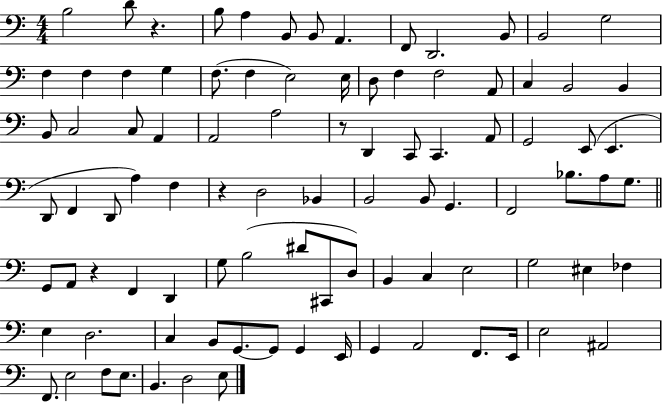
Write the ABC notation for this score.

X:1
T:
M:4/4
L:1/8
K:C clef=bass
B,4 D z3 | B, A,2 B,, B,, A,,3 | F,, D,,6 B,, | B,,4 G,4 |
F,2 F,2 F,2 G,2 | (F,3/2 F,2 E,4) E,/2 | D, F,2 F,4 A,, | C,2 B,,4 B,,2 |
B,, C,4 C, A,,2 | A,,4 A,4 | z D,,2 C,, C,,3 A,, | G,,4 (E,, E,,3 |
D,, F,,2 D,, A,2) F,2 | z2 D,4 _B,,2 | B,,4 B,, G,,3 | F,,4 _B,3/2 A, G,3/2 ||
K:C clef=bass
G,, A,, z2 F,,2 D,,2 | G, (B,4 ^D ^C,, =D,) | B,,2 C,2 E,4 | G,4 ^E,2 _F,2 |
E,2 D,6 | C,2 B,, G,,3/2- G,, G,,2 E,,/2 | G,,2 A,,4 F,,3/2 E,,/2 | E,4 ^A,,4 |
F,,3/2 E,4 F, E,3/2 | B,,3 D,4 E, |]